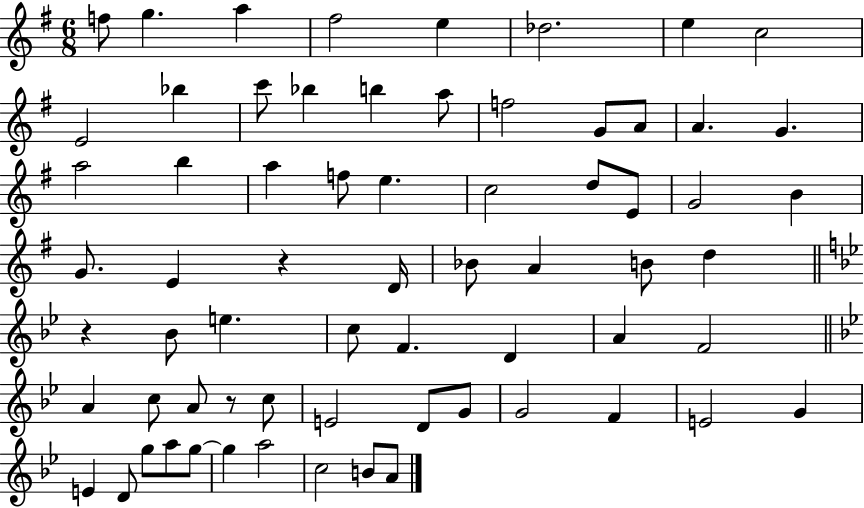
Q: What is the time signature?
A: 6/8